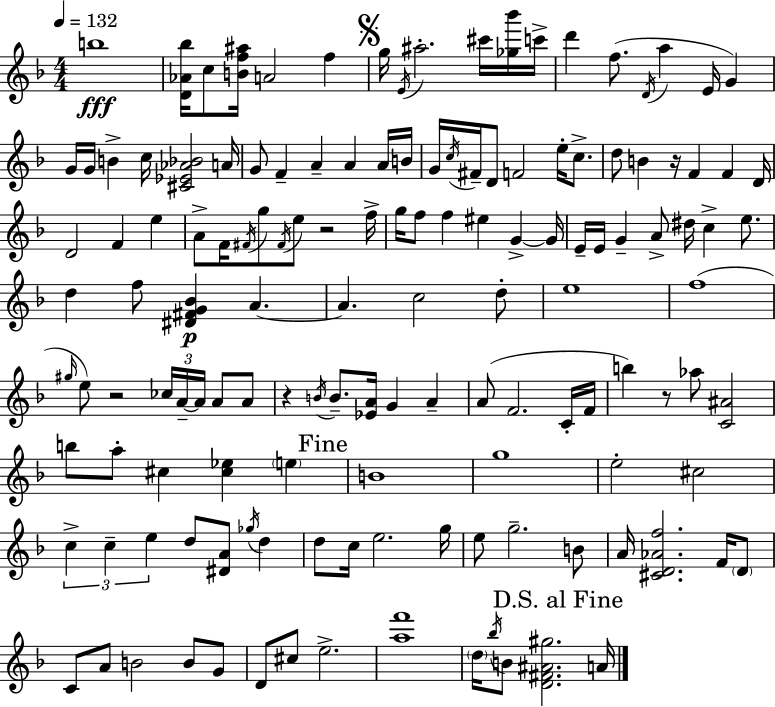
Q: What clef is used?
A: treble